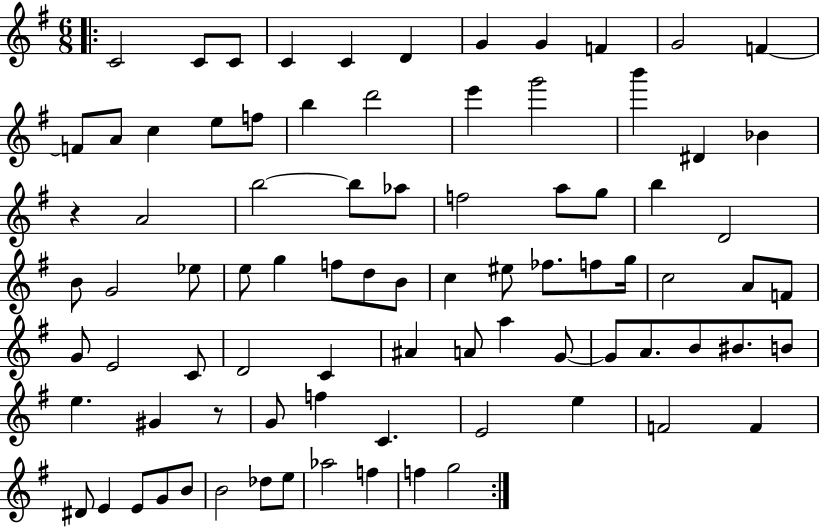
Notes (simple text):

C4/h C4/e C4/e C4/q C4/q D4/q G4/q G4/q F4/q G4/h F4/q F4/e A4/e C5/q E5/e F5/e B5/q D6/h E6/q G6/h B6/q D#4/q Bb4/q R/q A4/h B5/h B5/e Ab5/e F5/h A5/e G5/e B5/q D4/h B4/e G4/h Eb5/e E5/e G5/q F5/e D5/e B4/e C5/q E#5/e Fb5/e. F5/e G5/s C5/h A4/e F4/e G4/e E4/h C4/e D4/h C4/q A#4/q A4/e A5/q G4/e G4/e A4/e. B4/e B#4/e. B4/e E5/q. G#4/q R/e G4/e F5/q C4/q. E4/h E5/q F4/h F4/q D#4/e E4/q E4/e G4/e B4/e B4/h Db5/e E5/e Ab5/h F5/q F5/q G5/h